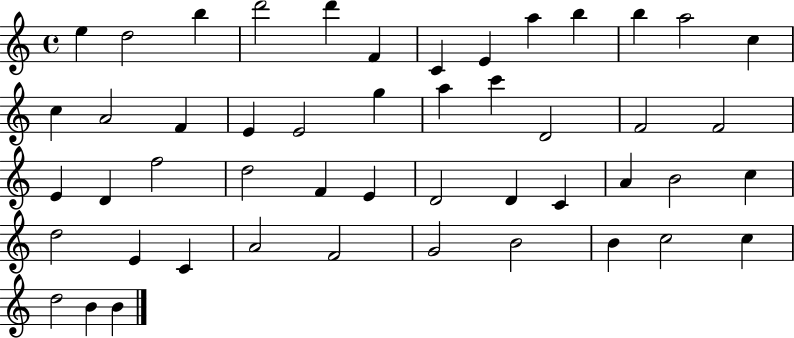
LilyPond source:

{
  \clef treble
  \time 4/4
  \defaultTimeSignature
  \key c \major
  e''4 d''2 b''4 | d'''2 d'''4 f'4 | c'4 e'4 a''4 b''4 | b''4 a''2 c''4 | \break c''4 a'2 f'4 | e'4 e'2 g''4 | a''4 c'''4 d'2 | f'2 f'2 | \break e'4 d'4 f''2 | d''2 f'4 e'4 | d'2 d'4 c'4 | a'4 b'2 c''4 | \break d''2 e'4 c'4 | a'2 f'2 | g'2 b'2 | b'4 c''2 c''4 | \break d''2 b'4 b'4 | \bar "|."
}